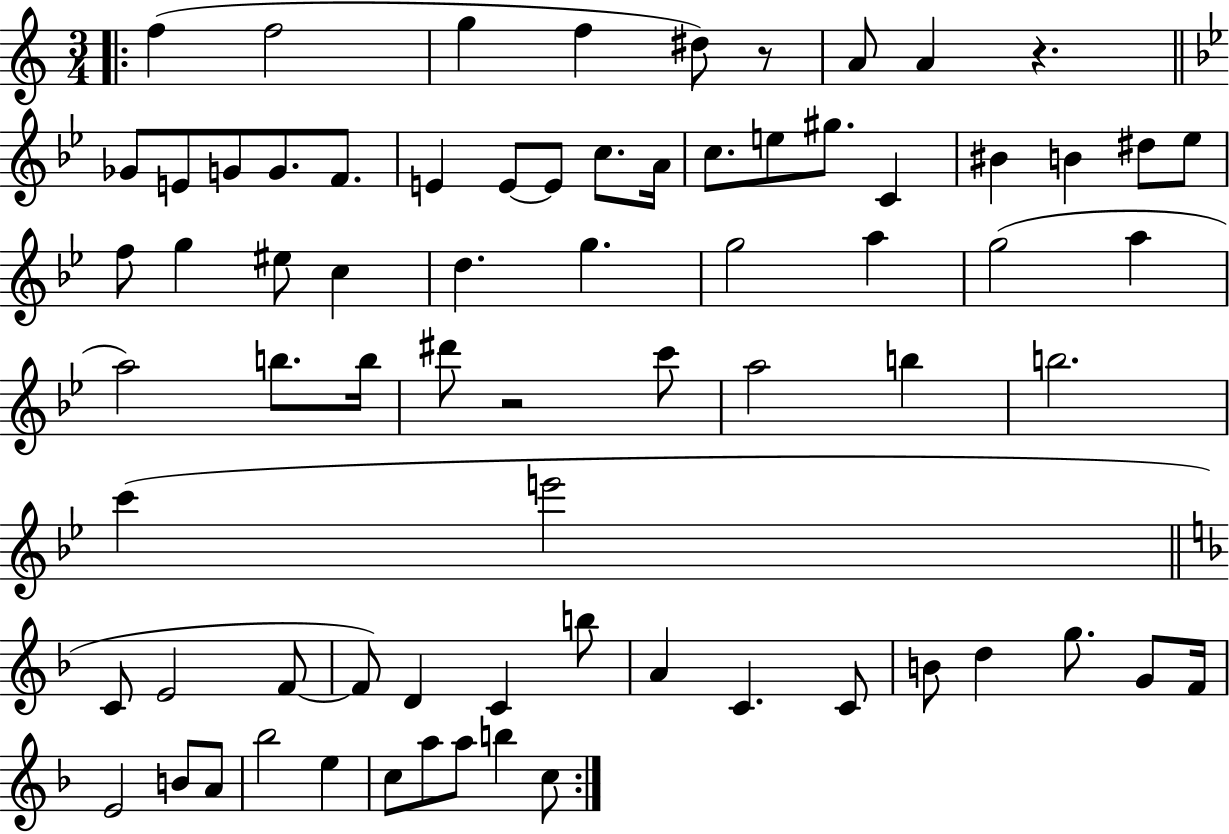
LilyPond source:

{
  \clef treble
  \numericTimeSignature
  \time 3/4
  \key c \major
  \repeat volta 2 { \bar ".|:" f''4( f''2 | g''4 f''4 dis''8) r8 | a'8 a'4 r4. | \bar "||" \break \key bes \major ges'8 e'8 g'8 g'8. f'8. | e'4 e'8~ e'8 c''8. a'16 | c''8. e''8 gis''8. c'4 | bis'4 b'4 dis''8 ees''8 | \break f''8 g''4 eis''8 c''4 | d''4. g''4. | g''2 a''4 | g''2( a''4 | \break a''2) b''8. b''16 | dis'''8 r2 c'''8 | a''2 b''4 | b''2. | \break c'''4( e'''2 | \bar "||" \break \key d \minor c'8 e'2 f'8~ | f'8) d'4 c'4 b''8 | a'4 c'4. c'8 | b'8 d''4 g''8. g'8 f'16 | \break e'2 b'8 a'8 | bes''2 e''4 | c''8 a''8 a''8 b''4 c''8 | }
}